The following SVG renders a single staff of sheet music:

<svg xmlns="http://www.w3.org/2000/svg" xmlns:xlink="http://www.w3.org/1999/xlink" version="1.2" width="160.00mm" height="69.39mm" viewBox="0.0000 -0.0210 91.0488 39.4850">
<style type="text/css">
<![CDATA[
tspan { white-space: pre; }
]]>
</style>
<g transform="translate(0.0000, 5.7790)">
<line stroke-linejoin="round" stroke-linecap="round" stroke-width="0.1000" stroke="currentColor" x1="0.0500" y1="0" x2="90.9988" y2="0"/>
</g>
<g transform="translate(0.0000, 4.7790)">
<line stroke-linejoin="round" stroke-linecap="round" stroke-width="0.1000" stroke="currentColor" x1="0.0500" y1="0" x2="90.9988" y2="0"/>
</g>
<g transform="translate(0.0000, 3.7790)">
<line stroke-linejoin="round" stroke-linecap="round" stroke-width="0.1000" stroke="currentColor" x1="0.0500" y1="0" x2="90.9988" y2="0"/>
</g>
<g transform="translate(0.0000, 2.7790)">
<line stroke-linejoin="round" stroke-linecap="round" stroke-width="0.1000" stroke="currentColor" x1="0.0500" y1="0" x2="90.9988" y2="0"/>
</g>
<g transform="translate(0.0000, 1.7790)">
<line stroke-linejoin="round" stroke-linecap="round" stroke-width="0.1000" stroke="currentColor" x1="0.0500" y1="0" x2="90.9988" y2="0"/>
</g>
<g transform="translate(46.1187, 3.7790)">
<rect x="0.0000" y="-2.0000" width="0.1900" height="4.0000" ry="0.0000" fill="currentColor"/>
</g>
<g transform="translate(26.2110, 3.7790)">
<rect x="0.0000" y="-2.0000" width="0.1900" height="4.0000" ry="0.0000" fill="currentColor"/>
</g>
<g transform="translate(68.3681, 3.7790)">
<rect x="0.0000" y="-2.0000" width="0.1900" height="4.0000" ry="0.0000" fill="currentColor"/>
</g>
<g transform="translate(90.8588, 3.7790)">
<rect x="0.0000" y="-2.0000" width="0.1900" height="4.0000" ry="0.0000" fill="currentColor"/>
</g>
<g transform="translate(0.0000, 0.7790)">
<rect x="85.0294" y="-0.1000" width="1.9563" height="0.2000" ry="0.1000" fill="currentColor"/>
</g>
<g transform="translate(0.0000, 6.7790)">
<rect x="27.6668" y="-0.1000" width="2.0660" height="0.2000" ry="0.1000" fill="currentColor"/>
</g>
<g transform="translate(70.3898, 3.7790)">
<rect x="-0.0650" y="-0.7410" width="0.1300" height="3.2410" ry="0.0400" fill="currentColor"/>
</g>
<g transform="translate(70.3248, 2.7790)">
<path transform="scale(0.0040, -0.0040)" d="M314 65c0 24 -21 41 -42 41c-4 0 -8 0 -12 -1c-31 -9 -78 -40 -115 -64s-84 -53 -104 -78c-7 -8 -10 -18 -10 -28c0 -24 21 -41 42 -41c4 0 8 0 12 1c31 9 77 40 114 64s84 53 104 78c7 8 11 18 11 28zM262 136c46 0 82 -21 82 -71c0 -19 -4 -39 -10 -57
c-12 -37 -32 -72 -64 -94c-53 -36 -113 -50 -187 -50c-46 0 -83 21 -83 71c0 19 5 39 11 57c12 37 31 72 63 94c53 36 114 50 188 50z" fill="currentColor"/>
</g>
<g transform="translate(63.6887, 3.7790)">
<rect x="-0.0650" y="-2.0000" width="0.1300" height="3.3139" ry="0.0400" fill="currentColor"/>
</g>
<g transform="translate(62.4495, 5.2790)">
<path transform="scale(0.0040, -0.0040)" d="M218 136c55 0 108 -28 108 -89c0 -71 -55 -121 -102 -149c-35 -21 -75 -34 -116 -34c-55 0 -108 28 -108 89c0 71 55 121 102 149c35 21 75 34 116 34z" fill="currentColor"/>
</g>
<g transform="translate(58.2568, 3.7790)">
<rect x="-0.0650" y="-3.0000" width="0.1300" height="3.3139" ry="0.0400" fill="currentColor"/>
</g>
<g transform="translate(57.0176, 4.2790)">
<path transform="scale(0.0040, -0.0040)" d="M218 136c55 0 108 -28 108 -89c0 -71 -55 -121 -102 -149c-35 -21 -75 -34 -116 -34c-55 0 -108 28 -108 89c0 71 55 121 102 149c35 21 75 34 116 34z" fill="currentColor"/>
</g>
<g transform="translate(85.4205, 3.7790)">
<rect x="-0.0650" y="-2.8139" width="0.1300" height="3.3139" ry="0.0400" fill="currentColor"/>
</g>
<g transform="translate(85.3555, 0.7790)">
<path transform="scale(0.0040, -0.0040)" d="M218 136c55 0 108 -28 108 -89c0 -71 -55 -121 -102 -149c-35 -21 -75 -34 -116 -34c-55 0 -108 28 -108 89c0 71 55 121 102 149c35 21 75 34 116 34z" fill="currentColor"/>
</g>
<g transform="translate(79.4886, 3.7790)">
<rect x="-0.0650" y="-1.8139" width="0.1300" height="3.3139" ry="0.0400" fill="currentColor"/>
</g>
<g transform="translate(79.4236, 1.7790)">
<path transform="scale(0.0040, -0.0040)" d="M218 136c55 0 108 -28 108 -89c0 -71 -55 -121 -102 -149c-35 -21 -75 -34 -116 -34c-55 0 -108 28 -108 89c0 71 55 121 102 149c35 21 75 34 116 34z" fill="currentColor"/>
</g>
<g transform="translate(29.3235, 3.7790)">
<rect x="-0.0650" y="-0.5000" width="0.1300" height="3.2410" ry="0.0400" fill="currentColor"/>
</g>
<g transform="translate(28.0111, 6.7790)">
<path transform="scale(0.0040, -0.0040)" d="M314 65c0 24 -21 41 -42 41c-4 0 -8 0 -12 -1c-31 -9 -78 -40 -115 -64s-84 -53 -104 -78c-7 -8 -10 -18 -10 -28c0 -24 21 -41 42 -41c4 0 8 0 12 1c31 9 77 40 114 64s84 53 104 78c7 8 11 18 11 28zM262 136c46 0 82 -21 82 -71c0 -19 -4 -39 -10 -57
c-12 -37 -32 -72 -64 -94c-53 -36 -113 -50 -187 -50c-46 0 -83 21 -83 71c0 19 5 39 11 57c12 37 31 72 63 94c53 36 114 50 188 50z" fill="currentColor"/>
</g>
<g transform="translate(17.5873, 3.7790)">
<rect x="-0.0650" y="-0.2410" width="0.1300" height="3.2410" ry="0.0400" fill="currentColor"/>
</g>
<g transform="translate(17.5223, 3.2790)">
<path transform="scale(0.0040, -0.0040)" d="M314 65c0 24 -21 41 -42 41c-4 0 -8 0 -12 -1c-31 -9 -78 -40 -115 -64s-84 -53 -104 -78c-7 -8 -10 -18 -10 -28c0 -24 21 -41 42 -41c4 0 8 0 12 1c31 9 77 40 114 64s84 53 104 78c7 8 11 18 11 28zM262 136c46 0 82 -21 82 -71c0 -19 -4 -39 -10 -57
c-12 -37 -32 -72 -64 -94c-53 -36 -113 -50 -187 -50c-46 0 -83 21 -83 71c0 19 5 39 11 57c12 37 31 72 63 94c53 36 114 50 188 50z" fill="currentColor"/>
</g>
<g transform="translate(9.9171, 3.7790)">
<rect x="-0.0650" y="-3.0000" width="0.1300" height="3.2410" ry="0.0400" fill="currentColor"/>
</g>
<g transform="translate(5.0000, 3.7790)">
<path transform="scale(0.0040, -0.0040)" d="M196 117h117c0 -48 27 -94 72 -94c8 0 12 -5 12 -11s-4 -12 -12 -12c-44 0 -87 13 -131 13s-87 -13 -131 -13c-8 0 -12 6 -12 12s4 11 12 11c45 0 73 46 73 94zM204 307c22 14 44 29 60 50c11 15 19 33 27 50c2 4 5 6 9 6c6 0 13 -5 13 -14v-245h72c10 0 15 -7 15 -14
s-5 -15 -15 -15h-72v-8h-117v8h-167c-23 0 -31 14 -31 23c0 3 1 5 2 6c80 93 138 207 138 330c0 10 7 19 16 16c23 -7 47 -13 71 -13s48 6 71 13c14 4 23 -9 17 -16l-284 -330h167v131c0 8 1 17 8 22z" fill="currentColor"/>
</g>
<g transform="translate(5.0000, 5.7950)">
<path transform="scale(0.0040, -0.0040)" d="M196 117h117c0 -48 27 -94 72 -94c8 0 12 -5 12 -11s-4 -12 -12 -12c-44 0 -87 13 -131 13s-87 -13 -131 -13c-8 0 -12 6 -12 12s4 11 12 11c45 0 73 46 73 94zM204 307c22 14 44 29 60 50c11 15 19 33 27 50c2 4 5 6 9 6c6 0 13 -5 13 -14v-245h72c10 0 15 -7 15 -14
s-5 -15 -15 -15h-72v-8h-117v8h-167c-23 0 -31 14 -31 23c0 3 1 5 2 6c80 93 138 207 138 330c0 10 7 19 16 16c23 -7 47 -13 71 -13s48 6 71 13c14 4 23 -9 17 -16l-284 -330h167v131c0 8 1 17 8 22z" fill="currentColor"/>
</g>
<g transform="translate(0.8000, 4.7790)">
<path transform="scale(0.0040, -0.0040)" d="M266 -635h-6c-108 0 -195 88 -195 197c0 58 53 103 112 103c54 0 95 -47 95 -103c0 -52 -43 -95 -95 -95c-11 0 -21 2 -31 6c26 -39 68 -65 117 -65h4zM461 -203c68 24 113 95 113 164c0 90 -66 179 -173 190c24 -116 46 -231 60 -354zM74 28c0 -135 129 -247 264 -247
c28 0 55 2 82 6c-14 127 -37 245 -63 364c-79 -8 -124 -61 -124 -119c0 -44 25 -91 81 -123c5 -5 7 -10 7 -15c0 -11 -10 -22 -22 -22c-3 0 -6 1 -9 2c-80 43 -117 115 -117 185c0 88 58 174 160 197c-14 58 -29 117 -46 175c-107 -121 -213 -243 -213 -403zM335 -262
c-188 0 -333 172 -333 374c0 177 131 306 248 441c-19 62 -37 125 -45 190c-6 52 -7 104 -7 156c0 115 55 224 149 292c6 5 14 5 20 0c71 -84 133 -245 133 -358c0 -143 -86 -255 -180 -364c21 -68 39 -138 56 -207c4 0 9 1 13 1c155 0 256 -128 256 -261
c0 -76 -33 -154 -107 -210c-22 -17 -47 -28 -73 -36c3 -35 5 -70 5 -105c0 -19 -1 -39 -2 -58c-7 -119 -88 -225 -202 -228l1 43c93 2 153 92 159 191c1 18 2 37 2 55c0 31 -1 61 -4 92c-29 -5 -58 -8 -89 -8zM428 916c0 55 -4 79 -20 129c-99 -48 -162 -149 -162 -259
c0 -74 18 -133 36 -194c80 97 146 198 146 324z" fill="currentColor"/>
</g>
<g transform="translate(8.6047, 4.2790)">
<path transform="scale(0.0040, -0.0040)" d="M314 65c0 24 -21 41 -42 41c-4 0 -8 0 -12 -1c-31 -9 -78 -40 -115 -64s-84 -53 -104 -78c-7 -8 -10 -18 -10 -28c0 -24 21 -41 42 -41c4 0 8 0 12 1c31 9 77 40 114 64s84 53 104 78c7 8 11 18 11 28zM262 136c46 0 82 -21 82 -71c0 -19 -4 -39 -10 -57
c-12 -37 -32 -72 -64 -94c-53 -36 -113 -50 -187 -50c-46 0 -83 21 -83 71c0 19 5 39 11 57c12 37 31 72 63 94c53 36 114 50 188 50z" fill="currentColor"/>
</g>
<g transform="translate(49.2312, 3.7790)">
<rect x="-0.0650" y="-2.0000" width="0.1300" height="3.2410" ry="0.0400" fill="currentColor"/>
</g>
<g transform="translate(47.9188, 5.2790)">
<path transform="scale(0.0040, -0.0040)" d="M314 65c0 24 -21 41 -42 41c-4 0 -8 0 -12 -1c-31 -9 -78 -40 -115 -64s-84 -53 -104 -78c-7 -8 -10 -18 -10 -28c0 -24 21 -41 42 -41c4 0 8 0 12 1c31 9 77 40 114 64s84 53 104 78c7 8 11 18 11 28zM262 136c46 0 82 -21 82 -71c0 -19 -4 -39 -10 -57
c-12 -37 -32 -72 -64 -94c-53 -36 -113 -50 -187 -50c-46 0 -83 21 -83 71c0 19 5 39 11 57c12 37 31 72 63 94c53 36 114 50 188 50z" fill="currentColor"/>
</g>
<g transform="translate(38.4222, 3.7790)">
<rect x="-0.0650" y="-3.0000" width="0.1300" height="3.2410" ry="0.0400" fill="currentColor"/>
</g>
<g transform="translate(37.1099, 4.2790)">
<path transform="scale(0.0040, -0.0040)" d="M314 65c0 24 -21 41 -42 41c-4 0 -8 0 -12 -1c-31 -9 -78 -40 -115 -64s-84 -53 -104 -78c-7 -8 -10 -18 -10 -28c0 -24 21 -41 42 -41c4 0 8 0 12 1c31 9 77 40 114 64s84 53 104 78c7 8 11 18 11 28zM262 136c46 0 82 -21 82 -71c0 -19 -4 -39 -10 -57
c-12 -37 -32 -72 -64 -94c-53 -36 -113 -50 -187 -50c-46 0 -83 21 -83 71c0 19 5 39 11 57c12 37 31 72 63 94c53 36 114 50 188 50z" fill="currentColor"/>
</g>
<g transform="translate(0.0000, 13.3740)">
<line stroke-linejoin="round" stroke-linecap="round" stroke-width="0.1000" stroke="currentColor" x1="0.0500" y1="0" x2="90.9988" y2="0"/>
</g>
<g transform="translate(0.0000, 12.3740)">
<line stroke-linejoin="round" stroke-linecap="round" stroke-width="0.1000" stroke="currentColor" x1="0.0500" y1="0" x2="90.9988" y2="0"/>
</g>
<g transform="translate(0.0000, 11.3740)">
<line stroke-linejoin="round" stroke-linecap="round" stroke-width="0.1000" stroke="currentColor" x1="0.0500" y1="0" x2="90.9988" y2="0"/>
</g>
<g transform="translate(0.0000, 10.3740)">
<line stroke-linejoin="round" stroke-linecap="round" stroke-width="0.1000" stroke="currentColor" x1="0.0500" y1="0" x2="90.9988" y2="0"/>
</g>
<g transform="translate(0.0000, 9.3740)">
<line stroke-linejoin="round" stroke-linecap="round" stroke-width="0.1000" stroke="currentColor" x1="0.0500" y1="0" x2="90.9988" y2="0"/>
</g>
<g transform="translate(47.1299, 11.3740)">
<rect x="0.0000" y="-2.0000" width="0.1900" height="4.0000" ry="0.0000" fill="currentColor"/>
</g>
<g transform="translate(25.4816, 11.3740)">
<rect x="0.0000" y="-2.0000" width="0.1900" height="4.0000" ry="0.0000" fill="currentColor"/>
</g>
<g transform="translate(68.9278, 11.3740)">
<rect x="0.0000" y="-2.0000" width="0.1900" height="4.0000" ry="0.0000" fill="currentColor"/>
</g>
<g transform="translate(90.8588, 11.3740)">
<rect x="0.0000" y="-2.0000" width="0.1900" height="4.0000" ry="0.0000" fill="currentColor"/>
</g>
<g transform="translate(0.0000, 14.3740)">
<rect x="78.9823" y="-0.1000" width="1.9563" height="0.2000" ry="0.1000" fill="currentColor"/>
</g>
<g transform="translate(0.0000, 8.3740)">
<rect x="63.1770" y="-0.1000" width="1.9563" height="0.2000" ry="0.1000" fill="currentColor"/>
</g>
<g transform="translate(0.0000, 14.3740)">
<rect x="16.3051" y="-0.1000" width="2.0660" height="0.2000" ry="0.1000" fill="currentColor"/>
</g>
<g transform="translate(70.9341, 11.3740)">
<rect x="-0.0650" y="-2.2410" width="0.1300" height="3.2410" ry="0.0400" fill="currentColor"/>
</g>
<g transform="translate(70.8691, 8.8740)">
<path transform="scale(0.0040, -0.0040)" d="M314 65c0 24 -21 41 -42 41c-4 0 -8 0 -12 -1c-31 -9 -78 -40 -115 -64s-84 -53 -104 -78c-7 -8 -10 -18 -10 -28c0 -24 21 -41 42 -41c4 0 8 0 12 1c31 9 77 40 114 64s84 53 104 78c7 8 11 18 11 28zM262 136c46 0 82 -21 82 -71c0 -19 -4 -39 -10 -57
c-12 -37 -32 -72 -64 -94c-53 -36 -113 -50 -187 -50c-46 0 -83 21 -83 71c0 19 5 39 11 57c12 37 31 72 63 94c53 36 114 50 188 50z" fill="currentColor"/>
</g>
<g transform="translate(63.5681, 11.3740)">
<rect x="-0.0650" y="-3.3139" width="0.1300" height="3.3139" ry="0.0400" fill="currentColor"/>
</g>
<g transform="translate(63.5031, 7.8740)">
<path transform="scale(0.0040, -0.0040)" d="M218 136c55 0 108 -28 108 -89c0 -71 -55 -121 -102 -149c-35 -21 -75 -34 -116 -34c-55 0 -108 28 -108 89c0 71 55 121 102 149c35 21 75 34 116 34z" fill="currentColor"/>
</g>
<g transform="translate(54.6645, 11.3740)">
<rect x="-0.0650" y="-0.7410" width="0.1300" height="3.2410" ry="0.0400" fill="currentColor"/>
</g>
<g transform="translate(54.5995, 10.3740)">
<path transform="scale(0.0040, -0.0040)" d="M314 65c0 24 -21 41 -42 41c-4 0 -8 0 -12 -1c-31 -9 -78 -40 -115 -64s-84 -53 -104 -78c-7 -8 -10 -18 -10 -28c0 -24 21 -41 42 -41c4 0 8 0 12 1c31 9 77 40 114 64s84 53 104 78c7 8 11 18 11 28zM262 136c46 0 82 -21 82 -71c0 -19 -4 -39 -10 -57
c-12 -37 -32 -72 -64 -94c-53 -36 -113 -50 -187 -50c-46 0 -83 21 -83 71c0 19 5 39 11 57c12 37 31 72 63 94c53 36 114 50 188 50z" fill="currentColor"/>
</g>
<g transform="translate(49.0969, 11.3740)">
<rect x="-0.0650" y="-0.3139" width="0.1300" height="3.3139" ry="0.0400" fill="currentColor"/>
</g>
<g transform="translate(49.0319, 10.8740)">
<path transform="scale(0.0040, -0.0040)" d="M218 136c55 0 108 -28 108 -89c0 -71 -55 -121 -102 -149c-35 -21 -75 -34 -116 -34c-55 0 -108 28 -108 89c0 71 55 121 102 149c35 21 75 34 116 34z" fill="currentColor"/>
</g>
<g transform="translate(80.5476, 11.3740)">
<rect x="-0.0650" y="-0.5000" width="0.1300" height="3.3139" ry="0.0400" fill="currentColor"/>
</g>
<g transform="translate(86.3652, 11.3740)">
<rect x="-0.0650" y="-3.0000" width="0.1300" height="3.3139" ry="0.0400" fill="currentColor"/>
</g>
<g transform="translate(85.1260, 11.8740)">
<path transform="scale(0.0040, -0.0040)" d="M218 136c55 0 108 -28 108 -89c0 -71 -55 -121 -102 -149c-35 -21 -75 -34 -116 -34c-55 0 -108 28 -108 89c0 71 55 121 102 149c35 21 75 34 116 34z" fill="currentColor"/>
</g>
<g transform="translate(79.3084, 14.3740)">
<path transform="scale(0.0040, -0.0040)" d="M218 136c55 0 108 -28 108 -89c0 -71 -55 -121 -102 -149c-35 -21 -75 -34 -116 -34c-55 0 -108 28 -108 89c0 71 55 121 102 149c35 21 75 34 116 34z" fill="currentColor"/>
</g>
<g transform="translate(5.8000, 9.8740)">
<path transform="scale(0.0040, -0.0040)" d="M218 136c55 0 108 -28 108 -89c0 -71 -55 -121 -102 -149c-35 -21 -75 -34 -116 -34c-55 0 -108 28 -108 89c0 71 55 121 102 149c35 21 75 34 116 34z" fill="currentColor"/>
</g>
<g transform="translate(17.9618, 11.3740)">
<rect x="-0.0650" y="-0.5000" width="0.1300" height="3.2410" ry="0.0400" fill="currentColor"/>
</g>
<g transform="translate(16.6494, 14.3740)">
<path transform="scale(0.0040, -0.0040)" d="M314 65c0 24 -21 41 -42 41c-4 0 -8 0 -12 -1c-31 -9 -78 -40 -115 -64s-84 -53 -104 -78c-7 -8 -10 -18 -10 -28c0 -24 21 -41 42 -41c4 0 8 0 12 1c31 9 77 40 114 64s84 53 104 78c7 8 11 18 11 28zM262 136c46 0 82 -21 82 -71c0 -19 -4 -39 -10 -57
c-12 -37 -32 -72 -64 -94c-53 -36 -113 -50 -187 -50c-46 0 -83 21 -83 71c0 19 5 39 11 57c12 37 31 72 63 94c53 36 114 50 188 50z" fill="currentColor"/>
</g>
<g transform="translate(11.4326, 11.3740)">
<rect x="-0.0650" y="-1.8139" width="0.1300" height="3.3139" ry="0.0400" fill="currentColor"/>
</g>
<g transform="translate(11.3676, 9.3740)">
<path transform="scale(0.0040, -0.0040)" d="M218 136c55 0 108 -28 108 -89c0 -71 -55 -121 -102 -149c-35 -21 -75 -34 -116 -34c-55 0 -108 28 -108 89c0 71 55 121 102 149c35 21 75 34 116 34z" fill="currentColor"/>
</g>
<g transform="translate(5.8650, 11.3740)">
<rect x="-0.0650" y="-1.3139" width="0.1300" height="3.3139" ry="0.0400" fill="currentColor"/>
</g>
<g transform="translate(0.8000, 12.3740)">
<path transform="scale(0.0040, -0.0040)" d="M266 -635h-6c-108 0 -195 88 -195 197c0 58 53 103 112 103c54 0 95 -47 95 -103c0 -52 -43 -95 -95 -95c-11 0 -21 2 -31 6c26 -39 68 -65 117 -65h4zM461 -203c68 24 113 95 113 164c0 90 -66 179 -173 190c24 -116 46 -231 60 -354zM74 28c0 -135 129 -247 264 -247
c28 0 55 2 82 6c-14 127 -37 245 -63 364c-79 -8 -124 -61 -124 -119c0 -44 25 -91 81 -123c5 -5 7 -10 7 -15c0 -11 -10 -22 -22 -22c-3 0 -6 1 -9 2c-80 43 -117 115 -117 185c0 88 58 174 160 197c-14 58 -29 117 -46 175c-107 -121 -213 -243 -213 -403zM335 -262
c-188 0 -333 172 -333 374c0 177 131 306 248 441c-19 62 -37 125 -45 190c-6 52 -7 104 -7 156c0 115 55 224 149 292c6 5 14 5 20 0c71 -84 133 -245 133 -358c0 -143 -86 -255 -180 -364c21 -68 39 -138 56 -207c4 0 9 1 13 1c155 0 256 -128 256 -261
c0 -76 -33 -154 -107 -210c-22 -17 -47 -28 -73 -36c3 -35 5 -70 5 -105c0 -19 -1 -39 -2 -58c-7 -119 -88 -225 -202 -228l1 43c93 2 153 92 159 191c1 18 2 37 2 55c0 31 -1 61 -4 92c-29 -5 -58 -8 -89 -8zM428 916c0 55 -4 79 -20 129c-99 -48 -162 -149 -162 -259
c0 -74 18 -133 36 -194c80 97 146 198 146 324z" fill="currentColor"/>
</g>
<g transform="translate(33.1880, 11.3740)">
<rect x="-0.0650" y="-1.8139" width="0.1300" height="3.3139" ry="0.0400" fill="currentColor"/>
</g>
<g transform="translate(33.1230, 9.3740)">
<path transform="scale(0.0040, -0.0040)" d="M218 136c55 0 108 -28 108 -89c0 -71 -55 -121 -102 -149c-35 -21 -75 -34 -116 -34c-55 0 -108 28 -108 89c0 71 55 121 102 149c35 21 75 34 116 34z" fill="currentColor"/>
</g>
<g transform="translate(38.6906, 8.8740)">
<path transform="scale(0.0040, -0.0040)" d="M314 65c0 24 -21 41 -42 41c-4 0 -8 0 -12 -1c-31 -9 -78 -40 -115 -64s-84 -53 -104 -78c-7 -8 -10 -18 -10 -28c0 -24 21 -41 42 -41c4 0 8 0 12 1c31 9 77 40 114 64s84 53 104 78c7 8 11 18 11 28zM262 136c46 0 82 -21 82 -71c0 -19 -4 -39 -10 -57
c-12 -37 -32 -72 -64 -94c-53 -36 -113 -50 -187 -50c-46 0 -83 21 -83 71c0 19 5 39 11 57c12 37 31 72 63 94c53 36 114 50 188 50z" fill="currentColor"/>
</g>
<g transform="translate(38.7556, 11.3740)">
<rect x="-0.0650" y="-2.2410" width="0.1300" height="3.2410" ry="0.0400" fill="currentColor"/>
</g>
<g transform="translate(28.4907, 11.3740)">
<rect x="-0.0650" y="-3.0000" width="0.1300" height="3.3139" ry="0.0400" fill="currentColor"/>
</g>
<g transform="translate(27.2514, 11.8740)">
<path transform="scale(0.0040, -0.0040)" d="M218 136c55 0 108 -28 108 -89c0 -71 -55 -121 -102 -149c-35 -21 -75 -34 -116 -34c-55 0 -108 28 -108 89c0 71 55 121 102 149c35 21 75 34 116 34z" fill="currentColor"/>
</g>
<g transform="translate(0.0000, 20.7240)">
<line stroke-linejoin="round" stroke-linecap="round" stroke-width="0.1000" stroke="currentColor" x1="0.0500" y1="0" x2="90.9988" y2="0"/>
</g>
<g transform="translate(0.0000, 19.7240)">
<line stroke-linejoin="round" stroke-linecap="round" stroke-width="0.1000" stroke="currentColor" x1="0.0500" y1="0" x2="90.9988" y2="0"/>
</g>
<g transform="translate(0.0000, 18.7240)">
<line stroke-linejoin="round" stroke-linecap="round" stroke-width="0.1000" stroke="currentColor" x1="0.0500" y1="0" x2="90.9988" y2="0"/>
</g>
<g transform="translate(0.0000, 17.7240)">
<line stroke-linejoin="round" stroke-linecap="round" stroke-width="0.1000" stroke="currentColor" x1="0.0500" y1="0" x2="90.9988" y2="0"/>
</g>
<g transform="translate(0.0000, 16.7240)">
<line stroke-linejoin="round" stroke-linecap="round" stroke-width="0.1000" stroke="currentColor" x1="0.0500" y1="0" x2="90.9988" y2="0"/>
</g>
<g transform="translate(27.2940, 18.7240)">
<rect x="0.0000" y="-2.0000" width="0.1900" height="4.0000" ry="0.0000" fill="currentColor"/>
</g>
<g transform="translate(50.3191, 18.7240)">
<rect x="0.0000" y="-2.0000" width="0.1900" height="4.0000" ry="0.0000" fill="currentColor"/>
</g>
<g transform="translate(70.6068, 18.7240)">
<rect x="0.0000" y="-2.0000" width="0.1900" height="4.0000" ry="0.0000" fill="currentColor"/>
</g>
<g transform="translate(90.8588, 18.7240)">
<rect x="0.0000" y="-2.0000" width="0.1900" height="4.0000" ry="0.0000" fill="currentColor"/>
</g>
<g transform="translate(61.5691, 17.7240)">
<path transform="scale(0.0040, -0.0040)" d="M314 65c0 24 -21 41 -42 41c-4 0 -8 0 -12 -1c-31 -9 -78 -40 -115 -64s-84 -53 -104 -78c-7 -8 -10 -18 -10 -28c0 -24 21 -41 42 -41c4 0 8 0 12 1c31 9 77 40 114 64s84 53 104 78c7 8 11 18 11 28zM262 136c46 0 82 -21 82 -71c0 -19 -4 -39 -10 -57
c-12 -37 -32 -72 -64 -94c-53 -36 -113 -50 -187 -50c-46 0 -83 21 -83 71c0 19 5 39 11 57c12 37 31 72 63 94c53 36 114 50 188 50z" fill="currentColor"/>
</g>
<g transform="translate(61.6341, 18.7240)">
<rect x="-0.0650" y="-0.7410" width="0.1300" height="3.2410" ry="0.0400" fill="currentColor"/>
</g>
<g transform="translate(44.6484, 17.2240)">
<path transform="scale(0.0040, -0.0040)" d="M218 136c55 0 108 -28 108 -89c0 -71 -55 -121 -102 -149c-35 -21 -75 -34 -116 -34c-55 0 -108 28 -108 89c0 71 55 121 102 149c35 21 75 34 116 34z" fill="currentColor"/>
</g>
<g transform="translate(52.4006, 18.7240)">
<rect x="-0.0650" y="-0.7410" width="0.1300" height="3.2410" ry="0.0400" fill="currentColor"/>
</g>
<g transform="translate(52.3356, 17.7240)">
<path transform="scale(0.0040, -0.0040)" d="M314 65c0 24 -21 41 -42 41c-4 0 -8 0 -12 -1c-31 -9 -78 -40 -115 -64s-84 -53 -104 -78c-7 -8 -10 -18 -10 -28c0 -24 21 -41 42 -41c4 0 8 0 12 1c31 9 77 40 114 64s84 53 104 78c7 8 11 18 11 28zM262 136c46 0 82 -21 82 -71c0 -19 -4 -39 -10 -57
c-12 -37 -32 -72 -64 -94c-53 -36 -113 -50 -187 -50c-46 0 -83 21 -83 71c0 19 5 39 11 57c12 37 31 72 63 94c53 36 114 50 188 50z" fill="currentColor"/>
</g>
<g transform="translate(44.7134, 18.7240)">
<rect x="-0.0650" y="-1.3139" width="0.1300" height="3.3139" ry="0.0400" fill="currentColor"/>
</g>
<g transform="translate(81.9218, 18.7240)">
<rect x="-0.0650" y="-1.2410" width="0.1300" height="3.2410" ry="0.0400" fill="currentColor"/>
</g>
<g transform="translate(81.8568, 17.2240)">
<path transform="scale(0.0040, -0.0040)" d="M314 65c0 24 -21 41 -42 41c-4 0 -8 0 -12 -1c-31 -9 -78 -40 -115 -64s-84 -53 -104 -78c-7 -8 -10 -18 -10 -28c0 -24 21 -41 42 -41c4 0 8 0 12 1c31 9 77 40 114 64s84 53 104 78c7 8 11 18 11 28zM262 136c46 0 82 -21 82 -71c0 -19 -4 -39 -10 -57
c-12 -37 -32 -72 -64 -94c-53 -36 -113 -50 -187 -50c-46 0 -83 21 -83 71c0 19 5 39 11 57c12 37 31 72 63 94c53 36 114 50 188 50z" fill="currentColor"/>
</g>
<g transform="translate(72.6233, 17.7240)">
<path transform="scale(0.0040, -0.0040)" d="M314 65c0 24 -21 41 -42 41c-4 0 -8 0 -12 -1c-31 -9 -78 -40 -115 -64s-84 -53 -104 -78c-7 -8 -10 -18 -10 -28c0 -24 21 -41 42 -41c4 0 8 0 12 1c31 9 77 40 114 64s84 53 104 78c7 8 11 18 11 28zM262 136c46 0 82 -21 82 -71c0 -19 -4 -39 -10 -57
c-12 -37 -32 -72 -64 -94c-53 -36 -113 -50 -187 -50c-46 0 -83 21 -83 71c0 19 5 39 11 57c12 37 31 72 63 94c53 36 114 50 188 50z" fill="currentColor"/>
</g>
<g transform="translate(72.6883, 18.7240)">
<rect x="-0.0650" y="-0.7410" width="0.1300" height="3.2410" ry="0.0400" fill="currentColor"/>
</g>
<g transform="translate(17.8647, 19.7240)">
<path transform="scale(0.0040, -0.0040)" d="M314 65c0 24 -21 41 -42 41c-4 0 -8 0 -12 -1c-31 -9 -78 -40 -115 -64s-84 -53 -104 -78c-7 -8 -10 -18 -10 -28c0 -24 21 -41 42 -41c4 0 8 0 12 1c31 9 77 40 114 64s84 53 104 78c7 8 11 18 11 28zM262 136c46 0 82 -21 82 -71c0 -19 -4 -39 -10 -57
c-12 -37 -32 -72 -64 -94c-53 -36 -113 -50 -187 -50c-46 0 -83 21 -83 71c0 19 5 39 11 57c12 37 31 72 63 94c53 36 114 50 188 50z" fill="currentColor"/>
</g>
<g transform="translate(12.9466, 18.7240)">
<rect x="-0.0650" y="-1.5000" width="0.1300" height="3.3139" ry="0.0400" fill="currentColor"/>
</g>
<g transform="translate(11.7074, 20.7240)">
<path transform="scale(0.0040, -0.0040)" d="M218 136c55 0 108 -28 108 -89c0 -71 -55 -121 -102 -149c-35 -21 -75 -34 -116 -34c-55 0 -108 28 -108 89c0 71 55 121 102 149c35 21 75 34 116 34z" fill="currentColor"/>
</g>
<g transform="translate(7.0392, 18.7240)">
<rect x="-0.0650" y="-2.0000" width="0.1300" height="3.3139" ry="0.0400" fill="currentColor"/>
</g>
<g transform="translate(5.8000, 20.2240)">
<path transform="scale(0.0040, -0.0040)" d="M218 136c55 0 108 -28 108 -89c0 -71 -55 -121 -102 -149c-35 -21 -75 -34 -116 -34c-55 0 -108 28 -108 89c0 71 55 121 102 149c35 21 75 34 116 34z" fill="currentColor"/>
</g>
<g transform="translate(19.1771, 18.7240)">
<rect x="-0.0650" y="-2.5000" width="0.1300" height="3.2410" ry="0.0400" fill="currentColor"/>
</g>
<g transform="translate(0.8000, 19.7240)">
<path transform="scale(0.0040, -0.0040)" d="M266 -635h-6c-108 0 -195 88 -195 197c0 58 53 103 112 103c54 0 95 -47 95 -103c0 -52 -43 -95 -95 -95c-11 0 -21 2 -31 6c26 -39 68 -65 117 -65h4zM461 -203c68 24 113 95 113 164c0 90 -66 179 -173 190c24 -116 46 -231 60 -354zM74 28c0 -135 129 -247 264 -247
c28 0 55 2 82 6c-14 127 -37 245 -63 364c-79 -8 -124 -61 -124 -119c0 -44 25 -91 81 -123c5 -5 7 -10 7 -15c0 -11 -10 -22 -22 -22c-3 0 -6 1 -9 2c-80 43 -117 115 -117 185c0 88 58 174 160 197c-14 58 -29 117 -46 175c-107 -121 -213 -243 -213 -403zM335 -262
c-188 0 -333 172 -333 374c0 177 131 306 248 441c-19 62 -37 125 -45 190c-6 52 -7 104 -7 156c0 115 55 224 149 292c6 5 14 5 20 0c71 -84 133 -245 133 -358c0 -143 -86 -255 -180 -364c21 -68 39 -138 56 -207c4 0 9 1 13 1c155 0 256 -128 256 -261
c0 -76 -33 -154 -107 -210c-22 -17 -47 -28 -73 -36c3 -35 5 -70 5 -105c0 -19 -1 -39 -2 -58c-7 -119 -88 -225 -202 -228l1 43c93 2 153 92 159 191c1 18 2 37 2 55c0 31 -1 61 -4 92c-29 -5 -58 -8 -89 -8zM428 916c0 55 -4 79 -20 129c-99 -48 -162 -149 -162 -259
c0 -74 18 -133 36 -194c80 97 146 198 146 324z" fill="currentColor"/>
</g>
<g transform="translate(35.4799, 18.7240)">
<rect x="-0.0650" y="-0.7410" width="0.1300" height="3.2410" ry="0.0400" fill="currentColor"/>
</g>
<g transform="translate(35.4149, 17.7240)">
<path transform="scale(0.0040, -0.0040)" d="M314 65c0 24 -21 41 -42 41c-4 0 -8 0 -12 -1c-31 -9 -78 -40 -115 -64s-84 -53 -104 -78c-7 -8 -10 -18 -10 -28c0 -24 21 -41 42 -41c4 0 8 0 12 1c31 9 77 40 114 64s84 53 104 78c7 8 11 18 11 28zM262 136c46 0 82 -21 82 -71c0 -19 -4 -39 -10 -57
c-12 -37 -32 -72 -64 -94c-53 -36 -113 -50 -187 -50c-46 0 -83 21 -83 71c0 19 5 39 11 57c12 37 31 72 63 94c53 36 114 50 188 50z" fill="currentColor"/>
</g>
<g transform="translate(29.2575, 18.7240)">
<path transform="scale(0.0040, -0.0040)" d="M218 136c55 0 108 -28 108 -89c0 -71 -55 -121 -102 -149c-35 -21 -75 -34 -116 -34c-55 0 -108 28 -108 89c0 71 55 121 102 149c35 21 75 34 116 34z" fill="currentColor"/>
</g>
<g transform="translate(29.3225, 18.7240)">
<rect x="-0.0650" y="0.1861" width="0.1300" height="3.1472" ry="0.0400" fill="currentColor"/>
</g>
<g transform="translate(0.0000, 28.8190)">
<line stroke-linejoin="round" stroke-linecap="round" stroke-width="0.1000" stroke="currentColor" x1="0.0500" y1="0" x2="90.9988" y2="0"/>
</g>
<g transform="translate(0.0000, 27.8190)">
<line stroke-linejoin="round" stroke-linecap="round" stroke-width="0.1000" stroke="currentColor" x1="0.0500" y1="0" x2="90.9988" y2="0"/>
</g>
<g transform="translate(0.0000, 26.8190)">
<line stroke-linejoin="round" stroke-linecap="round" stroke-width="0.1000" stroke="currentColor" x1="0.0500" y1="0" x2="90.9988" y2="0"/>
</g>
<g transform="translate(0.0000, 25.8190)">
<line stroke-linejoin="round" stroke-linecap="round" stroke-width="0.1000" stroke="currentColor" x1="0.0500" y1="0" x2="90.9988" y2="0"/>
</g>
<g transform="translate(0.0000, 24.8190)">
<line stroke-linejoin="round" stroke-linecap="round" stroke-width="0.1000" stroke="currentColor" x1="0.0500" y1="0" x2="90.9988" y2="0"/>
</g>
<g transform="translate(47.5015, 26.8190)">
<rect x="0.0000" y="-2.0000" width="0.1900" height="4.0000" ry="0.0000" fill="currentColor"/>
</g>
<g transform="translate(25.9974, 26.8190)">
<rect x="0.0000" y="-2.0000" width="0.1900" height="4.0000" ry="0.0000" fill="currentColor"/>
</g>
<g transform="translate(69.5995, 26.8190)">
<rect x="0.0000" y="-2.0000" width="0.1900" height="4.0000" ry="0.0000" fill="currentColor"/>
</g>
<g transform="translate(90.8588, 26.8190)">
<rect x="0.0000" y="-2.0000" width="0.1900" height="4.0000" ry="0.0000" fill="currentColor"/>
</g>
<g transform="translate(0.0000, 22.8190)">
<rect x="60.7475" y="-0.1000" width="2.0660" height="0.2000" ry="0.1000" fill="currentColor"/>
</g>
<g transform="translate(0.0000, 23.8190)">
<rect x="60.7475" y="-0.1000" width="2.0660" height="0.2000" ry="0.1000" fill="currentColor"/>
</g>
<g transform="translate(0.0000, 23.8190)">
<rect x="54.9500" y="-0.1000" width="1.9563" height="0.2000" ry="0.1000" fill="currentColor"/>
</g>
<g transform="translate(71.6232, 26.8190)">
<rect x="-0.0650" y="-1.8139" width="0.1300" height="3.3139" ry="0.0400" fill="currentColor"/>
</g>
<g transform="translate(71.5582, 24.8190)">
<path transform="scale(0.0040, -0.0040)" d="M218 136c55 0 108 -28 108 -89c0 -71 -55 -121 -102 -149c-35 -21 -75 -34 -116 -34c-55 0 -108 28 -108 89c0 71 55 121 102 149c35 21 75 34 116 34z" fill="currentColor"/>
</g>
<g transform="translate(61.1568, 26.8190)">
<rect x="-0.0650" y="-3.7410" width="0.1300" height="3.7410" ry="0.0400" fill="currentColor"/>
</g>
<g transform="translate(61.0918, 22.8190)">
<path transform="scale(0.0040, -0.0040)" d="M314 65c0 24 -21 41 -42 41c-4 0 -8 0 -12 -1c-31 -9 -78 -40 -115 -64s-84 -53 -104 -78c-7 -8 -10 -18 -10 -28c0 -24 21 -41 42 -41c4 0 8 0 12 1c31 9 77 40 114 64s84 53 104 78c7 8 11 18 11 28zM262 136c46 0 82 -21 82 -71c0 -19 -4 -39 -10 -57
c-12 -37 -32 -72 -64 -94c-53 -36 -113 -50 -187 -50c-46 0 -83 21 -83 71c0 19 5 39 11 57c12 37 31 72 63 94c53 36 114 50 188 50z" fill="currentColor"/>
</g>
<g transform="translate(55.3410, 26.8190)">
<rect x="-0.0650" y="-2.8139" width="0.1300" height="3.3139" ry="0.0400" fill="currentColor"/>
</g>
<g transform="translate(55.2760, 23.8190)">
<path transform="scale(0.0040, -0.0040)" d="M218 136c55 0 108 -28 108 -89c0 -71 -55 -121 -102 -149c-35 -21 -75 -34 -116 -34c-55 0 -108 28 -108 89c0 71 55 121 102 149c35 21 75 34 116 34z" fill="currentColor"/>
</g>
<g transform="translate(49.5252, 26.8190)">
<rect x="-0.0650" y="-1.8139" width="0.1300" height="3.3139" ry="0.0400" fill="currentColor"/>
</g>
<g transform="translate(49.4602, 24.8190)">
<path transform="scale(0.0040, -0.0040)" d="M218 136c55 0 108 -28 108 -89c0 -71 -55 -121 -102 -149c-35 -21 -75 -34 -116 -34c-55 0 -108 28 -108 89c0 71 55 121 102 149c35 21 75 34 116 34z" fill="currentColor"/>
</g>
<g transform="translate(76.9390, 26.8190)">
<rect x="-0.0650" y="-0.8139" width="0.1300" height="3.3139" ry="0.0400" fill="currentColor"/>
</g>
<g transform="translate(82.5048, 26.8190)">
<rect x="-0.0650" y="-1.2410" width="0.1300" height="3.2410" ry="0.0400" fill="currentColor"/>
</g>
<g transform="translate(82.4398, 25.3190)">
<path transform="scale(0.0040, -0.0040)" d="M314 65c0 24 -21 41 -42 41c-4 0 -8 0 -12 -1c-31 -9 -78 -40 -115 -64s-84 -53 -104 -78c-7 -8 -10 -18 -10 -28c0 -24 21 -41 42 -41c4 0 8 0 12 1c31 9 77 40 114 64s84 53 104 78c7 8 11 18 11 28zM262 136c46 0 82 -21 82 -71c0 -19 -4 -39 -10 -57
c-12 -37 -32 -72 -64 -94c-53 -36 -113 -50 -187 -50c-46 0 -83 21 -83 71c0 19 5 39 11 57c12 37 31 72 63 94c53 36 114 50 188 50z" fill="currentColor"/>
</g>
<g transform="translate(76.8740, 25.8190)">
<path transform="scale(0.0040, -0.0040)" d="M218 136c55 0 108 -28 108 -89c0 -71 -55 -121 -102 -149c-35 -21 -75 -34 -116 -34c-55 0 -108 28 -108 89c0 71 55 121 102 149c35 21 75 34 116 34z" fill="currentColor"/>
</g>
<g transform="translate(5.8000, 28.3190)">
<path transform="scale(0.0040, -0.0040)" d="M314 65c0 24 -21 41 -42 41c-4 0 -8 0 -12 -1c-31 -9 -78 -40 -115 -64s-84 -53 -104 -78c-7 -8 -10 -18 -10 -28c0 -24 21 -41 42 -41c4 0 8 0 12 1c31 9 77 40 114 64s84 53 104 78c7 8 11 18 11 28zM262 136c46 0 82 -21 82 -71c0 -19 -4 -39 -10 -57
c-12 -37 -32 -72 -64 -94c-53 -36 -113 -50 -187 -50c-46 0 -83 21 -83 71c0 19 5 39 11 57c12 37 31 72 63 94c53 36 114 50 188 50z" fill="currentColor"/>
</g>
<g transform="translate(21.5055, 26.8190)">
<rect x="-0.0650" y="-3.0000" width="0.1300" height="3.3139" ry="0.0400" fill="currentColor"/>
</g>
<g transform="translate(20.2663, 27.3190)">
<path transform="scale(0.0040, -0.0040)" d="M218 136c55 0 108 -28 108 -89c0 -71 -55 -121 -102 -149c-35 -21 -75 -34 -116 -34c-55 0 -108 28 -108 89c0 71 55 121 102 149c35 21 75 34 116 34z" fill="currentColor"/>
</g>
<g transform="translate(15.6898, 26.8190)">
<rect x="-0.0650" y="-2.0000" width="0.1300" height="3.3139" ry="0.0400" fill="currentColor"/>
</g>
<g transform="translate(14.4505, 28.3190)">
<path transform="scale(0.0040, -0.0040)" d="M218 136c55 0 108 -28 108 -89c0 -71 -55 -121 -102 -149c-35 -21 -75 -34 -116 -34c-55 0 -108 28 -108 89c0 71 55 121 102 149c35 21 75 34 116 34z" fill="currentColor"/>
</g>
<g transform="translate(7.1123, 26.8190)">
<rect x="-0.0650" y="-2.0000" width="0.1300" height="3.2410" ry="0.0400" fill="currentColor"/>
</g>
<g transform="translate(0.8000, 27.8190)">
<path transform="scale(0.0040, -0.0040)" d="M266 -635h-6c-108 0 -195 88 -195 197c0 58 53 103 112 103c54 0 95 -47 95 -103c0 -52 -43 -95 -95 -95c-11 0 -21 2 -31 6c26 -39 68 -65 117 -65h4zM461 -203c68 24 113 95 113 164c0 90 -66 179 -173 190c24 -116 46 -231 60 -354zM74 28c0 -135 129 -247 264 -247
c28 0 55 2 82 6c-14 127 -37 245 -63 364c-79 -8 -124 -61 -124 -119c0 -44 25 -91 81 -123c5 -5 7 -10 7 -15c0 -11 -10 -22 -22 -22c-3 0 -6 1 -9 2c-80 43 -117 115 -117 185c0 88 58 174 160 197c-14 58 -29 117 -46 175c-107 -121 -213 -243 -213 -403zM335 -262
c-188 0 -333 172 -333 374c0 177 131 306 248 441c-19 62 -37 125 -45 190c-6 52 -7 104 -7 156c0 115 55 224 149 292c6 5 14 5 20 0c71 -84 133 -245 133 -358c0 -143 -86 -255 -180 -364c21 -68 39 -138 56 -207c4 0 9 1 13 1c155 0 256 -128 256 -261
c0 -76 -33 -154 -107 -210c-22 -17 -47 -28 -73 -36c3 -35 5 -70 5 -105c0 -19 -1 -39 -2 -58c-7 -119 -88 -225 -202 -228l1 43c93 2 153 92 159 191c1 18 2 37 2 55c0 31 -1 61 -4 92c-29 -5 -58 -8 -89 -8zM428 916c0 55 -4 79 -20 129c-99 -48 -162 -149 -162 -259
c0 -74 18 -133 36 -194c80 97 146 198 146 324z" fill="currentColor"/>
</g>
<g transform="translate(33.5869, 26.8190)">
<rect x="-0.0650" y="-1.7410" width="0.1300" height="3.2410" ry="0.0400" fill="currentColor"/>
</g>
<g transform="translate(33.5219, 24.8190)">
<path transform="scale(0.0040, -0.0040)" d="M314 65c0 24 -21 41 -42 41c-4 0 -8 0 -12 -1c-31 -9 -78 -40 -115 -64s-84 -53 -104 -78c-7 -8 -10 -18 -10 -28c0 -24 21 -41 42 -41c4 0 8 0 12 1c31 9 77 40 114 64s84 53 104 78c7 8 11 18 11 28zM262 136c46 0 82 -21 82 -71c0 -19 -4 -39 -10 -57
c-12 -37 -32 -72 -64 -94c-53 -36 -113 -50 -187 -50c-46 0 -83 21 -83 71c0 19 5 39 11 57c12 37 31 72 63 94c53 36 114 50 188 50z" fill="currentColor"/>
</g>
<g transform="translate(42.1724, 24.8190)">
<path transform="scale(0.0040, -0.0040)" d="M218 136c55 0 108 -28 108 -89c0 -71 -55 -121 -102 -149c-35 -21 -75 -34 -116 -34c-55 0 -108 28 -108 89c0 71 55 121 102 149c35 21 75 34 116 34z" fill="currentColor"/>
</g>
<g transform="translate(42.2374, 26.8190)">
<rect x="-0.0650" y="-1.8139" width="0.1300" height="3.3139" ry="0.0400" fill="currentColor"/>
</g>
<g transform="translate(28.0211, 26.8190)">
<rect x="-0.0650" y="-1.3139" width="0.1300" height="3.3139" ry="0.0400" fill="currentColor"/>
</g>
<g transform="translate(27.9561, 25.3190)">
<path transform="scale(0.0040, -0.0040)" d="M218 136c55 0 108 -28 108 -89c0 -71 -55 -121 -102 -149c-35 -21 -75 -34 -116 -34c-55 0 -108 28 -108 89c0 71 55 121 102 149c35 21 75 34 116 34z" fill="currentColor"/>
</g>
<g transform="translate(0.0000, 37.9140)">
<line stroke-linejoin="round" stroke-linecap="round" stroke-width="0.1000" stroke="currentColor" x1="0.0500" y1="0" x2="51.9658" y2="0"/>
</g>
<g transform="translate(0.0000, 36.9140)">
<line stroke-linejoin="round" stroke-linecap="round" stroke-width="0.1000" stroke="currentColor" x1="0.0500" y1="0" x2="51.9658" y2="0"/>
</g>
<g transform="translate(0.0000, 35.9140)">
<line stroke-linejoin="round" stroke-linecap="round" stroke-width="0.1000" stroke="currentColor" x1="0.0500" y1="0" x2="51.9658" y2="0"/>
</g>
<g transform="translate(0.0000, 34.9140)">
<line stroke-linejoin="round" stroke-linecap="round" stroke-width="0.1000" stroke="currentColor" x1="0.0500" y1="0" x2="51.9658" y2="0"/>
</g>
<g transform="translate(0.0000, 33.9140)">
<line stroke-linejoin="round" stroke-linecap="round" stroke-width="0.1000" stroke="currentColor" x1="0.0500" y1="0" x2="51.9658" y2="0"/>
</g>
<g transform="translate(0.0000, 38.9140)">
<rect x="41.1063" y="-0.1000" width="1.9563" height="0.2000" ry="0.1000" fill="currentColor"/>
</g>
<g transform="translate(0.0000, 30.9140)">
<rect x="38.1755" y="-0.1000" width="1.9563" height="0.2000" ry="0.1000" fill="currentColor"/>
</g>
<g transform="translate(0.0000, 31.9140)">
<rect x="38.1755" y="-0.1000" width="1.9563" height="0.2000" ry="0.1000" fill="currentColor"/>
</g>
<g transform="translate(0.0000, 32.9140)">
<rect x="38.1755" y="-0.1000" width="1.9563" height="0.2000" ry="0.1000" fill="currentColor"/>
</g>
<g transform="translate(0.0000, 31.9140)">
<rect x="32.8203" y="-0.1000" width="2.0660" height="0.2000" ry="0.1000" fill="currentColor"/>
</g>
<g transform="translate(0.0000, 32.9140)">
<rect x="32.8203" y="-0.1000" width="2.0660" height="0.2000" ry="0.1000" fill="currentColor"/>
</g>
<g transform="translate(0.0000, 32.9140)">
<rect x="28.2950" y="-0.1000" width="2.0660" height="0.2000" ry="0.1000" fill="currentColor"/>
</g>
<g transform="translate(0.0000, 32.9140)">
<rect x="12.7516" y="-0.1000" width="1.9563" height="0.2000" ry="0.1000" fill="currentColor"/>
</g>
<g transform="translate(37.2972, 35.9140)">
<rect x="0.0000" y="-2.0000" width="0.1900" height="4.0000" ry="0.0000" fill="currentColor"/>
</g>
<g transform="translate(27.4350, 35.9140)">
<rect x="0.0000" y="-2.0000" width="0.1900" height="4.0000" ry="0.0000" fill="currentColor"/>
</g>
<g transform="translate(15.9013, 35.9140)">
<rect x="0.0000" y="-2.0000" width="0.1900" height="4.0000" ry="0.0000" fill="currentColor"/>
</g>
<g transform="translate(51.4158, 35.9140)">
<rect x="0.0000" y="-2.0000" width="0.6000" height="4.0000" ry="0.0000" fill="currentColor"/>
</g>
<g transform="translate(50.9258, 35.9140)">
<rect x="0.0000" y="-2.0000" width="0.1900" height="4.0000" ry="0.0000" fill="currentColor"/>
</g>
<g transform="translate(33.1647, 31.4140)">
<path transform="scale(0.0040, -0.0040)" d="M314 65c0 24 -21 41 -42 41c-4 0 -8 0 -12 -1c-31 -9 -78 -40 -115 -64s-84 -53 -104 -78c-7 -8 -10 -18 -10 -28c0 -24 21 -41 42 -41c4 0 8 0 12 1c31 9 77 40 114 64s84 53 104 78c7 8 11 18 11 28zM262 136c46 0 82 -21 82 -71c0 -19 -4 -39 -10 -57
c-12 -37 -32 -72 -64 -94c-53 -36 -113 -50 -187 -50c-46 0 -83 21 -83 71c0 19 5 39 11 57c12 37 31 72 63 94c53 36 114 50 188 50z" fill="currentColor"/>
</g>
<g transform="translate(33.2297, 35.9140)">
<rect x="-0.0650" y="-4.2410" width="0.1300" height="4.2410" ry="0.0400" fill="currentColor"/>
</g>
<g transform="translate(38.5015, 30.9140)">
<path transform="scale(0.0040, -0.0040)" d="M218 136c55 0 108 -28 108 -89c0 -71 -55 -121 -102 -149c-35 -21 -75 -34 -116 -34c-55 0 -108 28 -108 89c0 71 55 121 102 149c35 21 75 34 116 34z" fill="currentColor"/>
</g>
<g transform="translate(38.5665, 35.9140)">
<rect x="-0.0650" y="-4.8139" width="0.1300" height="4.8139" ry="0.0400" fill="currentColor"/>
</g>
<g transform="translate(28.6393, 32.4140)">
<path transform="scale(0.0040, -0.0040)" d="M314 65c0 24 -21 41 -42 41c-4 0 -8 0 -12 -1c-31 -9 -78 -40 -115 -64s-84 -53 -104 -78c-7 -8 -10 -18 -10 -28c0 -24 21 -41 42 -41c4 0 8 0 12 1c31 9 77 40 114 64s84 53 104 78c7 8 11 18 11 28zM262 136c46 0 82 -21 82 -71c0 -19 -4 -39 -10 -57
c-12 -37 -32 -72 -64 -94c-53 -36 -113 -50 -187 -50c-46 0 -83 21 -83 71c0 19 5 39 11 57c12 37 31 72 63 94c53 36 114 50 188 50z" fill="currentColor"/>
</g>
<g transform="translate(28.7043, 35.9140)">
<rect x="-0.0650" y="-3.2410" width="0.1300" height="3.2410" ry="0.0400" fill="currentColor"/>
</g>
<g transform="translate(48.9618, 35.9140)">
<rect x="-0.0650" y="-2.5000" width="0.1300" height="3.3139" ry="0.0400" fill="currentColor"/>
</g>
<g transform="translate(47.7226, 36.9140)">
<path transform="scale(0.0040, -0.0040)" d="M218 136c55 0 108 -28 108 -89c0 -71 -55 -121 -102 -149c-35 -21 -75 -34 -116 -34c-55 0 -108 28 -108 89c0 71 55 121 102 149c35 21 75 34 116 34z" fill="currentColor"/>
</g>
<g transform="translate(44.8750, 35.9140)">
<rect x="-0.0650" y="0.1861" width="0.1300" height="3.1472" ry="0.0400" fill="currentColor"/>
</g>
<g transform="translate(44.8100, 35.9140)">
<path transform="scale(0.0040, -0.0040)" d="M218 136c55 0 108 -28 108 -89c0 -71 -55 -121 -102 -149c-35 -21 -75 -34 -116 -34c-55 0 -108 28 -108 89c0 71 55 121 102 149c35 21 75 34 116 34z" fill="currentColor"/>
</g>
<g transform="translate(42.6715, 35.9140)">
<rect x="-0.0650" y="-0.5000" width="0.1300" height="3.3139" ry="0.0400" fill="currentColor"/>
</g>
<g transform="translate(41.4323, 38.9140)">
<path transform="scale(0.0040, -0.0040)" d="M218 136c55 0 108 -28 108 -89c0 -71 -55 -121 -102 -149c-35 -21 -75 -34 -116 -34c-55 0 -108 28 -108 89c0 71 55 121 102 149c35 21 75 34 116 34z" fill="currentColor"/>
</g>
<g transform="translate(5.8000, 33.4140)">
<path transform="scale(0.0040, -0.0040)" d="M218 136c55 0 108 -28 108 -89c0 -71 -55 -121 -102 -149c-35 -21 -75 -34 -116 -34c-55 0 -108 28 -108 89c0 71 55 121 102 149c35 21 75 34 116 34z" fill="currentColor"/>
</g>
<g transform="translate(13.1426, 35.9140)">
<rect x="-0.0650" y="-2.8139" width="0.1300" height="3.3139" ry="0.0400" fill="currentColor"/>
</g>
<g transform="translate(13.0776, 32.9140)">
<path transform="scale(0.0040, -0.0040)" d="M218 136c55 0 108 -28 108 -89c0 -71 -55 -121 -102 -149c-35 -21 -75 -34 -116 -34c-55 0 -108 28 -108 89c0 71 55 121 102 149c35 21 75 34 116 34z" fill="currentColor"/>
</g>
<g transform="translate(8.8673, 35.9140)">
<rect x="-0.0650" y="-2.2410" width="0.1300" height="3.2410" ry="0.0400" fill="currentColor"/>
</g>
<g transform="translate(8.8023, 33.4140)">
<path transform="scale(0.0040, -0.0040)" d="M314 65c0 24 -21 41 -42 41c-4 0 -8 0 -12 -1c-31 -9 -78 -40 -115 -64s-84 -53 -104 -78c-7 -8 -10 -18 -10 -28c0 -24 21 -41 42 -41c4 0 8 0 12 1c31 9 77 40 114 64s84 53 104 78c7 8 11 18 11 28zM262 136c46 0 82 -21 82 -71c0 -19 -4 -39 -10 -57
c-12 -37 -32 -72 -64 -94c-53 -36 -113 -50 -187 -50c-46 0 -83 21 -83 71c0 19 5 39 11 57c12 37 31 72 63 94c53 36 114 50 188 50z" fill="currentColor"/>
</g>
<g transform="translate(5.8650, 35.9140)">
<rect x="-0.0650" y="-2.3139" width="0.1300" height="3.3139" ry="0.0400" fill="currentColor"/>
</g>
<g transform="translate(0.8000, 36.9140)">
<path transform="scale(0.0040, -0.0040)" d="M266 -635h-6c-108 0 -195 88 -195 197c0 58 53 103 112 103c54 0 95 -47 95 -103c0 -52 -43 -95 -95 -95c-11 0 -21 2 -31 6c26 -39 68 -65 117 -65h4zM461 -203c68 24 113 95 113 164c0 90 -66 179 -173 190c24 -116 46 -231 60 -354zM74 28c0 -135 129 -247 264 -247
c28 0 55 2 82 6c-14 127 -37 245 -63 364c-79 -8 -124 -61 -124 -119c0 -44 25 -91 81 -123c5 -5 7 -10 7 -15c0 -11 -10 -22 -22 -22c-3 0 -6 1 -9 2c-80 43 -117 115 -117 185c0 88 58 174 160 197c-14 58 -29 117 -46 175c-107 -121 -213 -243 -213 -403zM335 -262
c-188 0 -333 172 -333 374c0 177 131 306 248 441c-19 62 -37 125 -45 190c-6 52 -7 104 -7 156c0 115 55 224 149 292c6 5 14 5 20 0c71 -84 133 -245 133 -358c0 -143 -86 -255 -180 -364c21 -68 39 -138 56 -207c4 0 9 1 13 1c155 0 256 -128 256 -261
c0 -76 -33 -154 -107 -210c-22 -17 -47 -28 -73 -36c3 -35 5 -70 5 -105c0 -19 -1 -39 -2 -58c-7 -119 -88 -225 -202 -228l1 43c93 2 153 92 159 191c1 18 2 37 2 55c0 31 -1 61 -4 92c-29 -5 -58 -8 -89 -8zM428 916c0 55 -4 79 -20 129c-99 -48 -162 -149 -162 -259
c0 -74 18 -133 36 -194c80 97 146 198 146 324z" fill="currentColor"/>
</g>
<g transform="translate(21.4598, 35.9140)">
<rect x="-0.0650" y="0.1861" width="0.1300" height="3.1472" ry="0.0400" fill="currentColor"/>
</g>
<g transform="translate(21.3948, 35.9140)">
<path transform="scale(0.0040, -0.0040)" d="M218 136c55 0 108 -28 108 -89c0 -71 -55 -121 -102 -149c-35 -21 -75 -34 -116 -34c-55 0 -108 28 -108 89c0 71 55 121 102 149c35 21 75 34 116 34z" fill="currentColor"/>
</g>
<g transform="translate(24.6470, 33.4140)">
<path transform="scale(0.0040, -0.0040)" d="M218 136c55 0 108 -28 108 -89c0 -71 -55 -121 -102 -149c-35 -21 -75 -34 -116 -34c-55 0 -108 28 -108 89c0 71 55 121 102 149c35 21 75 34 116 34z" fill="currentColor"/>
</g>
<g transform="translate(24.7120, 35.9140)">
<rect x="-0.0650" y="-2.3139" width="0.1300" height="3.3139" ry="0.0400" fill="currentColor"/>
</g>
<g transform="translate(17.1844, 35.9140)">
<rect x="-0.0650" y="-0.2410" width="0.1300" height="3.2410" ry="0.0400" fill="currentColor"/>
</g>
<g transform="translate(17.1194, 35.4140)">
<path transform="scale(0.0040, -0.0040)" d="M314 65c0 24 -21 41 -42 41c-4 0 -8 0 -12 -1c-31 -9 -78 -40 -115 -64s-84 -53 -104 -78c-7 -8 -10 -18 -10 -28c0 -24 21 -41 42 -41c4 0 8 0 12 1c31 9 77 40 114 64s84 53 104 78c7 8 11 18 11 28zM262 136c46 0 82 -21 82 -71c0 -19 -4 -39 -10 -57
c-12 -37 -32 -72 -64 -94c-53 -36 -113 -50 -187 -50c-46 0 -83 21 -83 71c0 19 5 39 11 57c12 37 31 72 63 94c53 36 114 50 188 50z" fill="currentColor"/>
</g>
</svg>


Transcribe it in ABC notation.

X:1
T:
M:4/4
L:1/8
K:C
A4 c4 | C4 A4 | F4 A2 F2 | d4 f2 a2 |
e2 f2 C4 | A2 f2 g4 | c2 d4 b2 | g4 C2 A2 |
F2 E2 G4 | B2 d4 e2 | d4 d4 | d4 e4 |
F4 F2 A2 | e2 f4 f2 | f2 a2 c'4 | f2 d2 e4 |
g2 g4 a2 | c4 B2 g2 | b4 d'4 | e'2 C2 B2 G2 |]